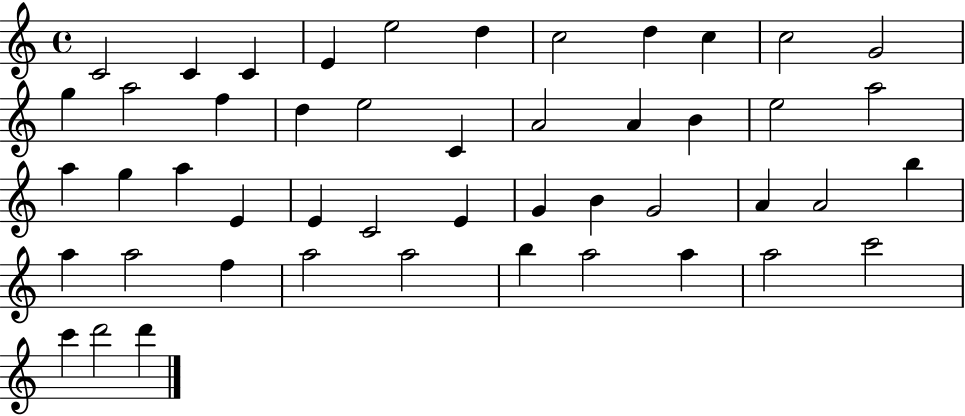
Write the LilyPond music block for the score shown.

{
  \clef treble
  \time 4/4
  \defaultTimeSignature
  \key c \major
  c'2 c'4 c'4 | e'4 e''2 d''4 | c''2 d''4 c''4 | c''2 g'2 | \break g''4 a''2 f''4 | d''4 e''2 c'4 | a'2 a'4 b'4 | e''2 a''2 | \break a''4 g''4 a''4 e'4 | e'4 c'2 e'4 | g'4 b'4 g'2 | a'4 a'2 b''4 | \break a''4 a''2 f''4 | a''2 a''2 | b''4 a''2 a''4 | a''2 c'''2 | \break c'''4 d'''2 d'''4 | \bar "|."
}